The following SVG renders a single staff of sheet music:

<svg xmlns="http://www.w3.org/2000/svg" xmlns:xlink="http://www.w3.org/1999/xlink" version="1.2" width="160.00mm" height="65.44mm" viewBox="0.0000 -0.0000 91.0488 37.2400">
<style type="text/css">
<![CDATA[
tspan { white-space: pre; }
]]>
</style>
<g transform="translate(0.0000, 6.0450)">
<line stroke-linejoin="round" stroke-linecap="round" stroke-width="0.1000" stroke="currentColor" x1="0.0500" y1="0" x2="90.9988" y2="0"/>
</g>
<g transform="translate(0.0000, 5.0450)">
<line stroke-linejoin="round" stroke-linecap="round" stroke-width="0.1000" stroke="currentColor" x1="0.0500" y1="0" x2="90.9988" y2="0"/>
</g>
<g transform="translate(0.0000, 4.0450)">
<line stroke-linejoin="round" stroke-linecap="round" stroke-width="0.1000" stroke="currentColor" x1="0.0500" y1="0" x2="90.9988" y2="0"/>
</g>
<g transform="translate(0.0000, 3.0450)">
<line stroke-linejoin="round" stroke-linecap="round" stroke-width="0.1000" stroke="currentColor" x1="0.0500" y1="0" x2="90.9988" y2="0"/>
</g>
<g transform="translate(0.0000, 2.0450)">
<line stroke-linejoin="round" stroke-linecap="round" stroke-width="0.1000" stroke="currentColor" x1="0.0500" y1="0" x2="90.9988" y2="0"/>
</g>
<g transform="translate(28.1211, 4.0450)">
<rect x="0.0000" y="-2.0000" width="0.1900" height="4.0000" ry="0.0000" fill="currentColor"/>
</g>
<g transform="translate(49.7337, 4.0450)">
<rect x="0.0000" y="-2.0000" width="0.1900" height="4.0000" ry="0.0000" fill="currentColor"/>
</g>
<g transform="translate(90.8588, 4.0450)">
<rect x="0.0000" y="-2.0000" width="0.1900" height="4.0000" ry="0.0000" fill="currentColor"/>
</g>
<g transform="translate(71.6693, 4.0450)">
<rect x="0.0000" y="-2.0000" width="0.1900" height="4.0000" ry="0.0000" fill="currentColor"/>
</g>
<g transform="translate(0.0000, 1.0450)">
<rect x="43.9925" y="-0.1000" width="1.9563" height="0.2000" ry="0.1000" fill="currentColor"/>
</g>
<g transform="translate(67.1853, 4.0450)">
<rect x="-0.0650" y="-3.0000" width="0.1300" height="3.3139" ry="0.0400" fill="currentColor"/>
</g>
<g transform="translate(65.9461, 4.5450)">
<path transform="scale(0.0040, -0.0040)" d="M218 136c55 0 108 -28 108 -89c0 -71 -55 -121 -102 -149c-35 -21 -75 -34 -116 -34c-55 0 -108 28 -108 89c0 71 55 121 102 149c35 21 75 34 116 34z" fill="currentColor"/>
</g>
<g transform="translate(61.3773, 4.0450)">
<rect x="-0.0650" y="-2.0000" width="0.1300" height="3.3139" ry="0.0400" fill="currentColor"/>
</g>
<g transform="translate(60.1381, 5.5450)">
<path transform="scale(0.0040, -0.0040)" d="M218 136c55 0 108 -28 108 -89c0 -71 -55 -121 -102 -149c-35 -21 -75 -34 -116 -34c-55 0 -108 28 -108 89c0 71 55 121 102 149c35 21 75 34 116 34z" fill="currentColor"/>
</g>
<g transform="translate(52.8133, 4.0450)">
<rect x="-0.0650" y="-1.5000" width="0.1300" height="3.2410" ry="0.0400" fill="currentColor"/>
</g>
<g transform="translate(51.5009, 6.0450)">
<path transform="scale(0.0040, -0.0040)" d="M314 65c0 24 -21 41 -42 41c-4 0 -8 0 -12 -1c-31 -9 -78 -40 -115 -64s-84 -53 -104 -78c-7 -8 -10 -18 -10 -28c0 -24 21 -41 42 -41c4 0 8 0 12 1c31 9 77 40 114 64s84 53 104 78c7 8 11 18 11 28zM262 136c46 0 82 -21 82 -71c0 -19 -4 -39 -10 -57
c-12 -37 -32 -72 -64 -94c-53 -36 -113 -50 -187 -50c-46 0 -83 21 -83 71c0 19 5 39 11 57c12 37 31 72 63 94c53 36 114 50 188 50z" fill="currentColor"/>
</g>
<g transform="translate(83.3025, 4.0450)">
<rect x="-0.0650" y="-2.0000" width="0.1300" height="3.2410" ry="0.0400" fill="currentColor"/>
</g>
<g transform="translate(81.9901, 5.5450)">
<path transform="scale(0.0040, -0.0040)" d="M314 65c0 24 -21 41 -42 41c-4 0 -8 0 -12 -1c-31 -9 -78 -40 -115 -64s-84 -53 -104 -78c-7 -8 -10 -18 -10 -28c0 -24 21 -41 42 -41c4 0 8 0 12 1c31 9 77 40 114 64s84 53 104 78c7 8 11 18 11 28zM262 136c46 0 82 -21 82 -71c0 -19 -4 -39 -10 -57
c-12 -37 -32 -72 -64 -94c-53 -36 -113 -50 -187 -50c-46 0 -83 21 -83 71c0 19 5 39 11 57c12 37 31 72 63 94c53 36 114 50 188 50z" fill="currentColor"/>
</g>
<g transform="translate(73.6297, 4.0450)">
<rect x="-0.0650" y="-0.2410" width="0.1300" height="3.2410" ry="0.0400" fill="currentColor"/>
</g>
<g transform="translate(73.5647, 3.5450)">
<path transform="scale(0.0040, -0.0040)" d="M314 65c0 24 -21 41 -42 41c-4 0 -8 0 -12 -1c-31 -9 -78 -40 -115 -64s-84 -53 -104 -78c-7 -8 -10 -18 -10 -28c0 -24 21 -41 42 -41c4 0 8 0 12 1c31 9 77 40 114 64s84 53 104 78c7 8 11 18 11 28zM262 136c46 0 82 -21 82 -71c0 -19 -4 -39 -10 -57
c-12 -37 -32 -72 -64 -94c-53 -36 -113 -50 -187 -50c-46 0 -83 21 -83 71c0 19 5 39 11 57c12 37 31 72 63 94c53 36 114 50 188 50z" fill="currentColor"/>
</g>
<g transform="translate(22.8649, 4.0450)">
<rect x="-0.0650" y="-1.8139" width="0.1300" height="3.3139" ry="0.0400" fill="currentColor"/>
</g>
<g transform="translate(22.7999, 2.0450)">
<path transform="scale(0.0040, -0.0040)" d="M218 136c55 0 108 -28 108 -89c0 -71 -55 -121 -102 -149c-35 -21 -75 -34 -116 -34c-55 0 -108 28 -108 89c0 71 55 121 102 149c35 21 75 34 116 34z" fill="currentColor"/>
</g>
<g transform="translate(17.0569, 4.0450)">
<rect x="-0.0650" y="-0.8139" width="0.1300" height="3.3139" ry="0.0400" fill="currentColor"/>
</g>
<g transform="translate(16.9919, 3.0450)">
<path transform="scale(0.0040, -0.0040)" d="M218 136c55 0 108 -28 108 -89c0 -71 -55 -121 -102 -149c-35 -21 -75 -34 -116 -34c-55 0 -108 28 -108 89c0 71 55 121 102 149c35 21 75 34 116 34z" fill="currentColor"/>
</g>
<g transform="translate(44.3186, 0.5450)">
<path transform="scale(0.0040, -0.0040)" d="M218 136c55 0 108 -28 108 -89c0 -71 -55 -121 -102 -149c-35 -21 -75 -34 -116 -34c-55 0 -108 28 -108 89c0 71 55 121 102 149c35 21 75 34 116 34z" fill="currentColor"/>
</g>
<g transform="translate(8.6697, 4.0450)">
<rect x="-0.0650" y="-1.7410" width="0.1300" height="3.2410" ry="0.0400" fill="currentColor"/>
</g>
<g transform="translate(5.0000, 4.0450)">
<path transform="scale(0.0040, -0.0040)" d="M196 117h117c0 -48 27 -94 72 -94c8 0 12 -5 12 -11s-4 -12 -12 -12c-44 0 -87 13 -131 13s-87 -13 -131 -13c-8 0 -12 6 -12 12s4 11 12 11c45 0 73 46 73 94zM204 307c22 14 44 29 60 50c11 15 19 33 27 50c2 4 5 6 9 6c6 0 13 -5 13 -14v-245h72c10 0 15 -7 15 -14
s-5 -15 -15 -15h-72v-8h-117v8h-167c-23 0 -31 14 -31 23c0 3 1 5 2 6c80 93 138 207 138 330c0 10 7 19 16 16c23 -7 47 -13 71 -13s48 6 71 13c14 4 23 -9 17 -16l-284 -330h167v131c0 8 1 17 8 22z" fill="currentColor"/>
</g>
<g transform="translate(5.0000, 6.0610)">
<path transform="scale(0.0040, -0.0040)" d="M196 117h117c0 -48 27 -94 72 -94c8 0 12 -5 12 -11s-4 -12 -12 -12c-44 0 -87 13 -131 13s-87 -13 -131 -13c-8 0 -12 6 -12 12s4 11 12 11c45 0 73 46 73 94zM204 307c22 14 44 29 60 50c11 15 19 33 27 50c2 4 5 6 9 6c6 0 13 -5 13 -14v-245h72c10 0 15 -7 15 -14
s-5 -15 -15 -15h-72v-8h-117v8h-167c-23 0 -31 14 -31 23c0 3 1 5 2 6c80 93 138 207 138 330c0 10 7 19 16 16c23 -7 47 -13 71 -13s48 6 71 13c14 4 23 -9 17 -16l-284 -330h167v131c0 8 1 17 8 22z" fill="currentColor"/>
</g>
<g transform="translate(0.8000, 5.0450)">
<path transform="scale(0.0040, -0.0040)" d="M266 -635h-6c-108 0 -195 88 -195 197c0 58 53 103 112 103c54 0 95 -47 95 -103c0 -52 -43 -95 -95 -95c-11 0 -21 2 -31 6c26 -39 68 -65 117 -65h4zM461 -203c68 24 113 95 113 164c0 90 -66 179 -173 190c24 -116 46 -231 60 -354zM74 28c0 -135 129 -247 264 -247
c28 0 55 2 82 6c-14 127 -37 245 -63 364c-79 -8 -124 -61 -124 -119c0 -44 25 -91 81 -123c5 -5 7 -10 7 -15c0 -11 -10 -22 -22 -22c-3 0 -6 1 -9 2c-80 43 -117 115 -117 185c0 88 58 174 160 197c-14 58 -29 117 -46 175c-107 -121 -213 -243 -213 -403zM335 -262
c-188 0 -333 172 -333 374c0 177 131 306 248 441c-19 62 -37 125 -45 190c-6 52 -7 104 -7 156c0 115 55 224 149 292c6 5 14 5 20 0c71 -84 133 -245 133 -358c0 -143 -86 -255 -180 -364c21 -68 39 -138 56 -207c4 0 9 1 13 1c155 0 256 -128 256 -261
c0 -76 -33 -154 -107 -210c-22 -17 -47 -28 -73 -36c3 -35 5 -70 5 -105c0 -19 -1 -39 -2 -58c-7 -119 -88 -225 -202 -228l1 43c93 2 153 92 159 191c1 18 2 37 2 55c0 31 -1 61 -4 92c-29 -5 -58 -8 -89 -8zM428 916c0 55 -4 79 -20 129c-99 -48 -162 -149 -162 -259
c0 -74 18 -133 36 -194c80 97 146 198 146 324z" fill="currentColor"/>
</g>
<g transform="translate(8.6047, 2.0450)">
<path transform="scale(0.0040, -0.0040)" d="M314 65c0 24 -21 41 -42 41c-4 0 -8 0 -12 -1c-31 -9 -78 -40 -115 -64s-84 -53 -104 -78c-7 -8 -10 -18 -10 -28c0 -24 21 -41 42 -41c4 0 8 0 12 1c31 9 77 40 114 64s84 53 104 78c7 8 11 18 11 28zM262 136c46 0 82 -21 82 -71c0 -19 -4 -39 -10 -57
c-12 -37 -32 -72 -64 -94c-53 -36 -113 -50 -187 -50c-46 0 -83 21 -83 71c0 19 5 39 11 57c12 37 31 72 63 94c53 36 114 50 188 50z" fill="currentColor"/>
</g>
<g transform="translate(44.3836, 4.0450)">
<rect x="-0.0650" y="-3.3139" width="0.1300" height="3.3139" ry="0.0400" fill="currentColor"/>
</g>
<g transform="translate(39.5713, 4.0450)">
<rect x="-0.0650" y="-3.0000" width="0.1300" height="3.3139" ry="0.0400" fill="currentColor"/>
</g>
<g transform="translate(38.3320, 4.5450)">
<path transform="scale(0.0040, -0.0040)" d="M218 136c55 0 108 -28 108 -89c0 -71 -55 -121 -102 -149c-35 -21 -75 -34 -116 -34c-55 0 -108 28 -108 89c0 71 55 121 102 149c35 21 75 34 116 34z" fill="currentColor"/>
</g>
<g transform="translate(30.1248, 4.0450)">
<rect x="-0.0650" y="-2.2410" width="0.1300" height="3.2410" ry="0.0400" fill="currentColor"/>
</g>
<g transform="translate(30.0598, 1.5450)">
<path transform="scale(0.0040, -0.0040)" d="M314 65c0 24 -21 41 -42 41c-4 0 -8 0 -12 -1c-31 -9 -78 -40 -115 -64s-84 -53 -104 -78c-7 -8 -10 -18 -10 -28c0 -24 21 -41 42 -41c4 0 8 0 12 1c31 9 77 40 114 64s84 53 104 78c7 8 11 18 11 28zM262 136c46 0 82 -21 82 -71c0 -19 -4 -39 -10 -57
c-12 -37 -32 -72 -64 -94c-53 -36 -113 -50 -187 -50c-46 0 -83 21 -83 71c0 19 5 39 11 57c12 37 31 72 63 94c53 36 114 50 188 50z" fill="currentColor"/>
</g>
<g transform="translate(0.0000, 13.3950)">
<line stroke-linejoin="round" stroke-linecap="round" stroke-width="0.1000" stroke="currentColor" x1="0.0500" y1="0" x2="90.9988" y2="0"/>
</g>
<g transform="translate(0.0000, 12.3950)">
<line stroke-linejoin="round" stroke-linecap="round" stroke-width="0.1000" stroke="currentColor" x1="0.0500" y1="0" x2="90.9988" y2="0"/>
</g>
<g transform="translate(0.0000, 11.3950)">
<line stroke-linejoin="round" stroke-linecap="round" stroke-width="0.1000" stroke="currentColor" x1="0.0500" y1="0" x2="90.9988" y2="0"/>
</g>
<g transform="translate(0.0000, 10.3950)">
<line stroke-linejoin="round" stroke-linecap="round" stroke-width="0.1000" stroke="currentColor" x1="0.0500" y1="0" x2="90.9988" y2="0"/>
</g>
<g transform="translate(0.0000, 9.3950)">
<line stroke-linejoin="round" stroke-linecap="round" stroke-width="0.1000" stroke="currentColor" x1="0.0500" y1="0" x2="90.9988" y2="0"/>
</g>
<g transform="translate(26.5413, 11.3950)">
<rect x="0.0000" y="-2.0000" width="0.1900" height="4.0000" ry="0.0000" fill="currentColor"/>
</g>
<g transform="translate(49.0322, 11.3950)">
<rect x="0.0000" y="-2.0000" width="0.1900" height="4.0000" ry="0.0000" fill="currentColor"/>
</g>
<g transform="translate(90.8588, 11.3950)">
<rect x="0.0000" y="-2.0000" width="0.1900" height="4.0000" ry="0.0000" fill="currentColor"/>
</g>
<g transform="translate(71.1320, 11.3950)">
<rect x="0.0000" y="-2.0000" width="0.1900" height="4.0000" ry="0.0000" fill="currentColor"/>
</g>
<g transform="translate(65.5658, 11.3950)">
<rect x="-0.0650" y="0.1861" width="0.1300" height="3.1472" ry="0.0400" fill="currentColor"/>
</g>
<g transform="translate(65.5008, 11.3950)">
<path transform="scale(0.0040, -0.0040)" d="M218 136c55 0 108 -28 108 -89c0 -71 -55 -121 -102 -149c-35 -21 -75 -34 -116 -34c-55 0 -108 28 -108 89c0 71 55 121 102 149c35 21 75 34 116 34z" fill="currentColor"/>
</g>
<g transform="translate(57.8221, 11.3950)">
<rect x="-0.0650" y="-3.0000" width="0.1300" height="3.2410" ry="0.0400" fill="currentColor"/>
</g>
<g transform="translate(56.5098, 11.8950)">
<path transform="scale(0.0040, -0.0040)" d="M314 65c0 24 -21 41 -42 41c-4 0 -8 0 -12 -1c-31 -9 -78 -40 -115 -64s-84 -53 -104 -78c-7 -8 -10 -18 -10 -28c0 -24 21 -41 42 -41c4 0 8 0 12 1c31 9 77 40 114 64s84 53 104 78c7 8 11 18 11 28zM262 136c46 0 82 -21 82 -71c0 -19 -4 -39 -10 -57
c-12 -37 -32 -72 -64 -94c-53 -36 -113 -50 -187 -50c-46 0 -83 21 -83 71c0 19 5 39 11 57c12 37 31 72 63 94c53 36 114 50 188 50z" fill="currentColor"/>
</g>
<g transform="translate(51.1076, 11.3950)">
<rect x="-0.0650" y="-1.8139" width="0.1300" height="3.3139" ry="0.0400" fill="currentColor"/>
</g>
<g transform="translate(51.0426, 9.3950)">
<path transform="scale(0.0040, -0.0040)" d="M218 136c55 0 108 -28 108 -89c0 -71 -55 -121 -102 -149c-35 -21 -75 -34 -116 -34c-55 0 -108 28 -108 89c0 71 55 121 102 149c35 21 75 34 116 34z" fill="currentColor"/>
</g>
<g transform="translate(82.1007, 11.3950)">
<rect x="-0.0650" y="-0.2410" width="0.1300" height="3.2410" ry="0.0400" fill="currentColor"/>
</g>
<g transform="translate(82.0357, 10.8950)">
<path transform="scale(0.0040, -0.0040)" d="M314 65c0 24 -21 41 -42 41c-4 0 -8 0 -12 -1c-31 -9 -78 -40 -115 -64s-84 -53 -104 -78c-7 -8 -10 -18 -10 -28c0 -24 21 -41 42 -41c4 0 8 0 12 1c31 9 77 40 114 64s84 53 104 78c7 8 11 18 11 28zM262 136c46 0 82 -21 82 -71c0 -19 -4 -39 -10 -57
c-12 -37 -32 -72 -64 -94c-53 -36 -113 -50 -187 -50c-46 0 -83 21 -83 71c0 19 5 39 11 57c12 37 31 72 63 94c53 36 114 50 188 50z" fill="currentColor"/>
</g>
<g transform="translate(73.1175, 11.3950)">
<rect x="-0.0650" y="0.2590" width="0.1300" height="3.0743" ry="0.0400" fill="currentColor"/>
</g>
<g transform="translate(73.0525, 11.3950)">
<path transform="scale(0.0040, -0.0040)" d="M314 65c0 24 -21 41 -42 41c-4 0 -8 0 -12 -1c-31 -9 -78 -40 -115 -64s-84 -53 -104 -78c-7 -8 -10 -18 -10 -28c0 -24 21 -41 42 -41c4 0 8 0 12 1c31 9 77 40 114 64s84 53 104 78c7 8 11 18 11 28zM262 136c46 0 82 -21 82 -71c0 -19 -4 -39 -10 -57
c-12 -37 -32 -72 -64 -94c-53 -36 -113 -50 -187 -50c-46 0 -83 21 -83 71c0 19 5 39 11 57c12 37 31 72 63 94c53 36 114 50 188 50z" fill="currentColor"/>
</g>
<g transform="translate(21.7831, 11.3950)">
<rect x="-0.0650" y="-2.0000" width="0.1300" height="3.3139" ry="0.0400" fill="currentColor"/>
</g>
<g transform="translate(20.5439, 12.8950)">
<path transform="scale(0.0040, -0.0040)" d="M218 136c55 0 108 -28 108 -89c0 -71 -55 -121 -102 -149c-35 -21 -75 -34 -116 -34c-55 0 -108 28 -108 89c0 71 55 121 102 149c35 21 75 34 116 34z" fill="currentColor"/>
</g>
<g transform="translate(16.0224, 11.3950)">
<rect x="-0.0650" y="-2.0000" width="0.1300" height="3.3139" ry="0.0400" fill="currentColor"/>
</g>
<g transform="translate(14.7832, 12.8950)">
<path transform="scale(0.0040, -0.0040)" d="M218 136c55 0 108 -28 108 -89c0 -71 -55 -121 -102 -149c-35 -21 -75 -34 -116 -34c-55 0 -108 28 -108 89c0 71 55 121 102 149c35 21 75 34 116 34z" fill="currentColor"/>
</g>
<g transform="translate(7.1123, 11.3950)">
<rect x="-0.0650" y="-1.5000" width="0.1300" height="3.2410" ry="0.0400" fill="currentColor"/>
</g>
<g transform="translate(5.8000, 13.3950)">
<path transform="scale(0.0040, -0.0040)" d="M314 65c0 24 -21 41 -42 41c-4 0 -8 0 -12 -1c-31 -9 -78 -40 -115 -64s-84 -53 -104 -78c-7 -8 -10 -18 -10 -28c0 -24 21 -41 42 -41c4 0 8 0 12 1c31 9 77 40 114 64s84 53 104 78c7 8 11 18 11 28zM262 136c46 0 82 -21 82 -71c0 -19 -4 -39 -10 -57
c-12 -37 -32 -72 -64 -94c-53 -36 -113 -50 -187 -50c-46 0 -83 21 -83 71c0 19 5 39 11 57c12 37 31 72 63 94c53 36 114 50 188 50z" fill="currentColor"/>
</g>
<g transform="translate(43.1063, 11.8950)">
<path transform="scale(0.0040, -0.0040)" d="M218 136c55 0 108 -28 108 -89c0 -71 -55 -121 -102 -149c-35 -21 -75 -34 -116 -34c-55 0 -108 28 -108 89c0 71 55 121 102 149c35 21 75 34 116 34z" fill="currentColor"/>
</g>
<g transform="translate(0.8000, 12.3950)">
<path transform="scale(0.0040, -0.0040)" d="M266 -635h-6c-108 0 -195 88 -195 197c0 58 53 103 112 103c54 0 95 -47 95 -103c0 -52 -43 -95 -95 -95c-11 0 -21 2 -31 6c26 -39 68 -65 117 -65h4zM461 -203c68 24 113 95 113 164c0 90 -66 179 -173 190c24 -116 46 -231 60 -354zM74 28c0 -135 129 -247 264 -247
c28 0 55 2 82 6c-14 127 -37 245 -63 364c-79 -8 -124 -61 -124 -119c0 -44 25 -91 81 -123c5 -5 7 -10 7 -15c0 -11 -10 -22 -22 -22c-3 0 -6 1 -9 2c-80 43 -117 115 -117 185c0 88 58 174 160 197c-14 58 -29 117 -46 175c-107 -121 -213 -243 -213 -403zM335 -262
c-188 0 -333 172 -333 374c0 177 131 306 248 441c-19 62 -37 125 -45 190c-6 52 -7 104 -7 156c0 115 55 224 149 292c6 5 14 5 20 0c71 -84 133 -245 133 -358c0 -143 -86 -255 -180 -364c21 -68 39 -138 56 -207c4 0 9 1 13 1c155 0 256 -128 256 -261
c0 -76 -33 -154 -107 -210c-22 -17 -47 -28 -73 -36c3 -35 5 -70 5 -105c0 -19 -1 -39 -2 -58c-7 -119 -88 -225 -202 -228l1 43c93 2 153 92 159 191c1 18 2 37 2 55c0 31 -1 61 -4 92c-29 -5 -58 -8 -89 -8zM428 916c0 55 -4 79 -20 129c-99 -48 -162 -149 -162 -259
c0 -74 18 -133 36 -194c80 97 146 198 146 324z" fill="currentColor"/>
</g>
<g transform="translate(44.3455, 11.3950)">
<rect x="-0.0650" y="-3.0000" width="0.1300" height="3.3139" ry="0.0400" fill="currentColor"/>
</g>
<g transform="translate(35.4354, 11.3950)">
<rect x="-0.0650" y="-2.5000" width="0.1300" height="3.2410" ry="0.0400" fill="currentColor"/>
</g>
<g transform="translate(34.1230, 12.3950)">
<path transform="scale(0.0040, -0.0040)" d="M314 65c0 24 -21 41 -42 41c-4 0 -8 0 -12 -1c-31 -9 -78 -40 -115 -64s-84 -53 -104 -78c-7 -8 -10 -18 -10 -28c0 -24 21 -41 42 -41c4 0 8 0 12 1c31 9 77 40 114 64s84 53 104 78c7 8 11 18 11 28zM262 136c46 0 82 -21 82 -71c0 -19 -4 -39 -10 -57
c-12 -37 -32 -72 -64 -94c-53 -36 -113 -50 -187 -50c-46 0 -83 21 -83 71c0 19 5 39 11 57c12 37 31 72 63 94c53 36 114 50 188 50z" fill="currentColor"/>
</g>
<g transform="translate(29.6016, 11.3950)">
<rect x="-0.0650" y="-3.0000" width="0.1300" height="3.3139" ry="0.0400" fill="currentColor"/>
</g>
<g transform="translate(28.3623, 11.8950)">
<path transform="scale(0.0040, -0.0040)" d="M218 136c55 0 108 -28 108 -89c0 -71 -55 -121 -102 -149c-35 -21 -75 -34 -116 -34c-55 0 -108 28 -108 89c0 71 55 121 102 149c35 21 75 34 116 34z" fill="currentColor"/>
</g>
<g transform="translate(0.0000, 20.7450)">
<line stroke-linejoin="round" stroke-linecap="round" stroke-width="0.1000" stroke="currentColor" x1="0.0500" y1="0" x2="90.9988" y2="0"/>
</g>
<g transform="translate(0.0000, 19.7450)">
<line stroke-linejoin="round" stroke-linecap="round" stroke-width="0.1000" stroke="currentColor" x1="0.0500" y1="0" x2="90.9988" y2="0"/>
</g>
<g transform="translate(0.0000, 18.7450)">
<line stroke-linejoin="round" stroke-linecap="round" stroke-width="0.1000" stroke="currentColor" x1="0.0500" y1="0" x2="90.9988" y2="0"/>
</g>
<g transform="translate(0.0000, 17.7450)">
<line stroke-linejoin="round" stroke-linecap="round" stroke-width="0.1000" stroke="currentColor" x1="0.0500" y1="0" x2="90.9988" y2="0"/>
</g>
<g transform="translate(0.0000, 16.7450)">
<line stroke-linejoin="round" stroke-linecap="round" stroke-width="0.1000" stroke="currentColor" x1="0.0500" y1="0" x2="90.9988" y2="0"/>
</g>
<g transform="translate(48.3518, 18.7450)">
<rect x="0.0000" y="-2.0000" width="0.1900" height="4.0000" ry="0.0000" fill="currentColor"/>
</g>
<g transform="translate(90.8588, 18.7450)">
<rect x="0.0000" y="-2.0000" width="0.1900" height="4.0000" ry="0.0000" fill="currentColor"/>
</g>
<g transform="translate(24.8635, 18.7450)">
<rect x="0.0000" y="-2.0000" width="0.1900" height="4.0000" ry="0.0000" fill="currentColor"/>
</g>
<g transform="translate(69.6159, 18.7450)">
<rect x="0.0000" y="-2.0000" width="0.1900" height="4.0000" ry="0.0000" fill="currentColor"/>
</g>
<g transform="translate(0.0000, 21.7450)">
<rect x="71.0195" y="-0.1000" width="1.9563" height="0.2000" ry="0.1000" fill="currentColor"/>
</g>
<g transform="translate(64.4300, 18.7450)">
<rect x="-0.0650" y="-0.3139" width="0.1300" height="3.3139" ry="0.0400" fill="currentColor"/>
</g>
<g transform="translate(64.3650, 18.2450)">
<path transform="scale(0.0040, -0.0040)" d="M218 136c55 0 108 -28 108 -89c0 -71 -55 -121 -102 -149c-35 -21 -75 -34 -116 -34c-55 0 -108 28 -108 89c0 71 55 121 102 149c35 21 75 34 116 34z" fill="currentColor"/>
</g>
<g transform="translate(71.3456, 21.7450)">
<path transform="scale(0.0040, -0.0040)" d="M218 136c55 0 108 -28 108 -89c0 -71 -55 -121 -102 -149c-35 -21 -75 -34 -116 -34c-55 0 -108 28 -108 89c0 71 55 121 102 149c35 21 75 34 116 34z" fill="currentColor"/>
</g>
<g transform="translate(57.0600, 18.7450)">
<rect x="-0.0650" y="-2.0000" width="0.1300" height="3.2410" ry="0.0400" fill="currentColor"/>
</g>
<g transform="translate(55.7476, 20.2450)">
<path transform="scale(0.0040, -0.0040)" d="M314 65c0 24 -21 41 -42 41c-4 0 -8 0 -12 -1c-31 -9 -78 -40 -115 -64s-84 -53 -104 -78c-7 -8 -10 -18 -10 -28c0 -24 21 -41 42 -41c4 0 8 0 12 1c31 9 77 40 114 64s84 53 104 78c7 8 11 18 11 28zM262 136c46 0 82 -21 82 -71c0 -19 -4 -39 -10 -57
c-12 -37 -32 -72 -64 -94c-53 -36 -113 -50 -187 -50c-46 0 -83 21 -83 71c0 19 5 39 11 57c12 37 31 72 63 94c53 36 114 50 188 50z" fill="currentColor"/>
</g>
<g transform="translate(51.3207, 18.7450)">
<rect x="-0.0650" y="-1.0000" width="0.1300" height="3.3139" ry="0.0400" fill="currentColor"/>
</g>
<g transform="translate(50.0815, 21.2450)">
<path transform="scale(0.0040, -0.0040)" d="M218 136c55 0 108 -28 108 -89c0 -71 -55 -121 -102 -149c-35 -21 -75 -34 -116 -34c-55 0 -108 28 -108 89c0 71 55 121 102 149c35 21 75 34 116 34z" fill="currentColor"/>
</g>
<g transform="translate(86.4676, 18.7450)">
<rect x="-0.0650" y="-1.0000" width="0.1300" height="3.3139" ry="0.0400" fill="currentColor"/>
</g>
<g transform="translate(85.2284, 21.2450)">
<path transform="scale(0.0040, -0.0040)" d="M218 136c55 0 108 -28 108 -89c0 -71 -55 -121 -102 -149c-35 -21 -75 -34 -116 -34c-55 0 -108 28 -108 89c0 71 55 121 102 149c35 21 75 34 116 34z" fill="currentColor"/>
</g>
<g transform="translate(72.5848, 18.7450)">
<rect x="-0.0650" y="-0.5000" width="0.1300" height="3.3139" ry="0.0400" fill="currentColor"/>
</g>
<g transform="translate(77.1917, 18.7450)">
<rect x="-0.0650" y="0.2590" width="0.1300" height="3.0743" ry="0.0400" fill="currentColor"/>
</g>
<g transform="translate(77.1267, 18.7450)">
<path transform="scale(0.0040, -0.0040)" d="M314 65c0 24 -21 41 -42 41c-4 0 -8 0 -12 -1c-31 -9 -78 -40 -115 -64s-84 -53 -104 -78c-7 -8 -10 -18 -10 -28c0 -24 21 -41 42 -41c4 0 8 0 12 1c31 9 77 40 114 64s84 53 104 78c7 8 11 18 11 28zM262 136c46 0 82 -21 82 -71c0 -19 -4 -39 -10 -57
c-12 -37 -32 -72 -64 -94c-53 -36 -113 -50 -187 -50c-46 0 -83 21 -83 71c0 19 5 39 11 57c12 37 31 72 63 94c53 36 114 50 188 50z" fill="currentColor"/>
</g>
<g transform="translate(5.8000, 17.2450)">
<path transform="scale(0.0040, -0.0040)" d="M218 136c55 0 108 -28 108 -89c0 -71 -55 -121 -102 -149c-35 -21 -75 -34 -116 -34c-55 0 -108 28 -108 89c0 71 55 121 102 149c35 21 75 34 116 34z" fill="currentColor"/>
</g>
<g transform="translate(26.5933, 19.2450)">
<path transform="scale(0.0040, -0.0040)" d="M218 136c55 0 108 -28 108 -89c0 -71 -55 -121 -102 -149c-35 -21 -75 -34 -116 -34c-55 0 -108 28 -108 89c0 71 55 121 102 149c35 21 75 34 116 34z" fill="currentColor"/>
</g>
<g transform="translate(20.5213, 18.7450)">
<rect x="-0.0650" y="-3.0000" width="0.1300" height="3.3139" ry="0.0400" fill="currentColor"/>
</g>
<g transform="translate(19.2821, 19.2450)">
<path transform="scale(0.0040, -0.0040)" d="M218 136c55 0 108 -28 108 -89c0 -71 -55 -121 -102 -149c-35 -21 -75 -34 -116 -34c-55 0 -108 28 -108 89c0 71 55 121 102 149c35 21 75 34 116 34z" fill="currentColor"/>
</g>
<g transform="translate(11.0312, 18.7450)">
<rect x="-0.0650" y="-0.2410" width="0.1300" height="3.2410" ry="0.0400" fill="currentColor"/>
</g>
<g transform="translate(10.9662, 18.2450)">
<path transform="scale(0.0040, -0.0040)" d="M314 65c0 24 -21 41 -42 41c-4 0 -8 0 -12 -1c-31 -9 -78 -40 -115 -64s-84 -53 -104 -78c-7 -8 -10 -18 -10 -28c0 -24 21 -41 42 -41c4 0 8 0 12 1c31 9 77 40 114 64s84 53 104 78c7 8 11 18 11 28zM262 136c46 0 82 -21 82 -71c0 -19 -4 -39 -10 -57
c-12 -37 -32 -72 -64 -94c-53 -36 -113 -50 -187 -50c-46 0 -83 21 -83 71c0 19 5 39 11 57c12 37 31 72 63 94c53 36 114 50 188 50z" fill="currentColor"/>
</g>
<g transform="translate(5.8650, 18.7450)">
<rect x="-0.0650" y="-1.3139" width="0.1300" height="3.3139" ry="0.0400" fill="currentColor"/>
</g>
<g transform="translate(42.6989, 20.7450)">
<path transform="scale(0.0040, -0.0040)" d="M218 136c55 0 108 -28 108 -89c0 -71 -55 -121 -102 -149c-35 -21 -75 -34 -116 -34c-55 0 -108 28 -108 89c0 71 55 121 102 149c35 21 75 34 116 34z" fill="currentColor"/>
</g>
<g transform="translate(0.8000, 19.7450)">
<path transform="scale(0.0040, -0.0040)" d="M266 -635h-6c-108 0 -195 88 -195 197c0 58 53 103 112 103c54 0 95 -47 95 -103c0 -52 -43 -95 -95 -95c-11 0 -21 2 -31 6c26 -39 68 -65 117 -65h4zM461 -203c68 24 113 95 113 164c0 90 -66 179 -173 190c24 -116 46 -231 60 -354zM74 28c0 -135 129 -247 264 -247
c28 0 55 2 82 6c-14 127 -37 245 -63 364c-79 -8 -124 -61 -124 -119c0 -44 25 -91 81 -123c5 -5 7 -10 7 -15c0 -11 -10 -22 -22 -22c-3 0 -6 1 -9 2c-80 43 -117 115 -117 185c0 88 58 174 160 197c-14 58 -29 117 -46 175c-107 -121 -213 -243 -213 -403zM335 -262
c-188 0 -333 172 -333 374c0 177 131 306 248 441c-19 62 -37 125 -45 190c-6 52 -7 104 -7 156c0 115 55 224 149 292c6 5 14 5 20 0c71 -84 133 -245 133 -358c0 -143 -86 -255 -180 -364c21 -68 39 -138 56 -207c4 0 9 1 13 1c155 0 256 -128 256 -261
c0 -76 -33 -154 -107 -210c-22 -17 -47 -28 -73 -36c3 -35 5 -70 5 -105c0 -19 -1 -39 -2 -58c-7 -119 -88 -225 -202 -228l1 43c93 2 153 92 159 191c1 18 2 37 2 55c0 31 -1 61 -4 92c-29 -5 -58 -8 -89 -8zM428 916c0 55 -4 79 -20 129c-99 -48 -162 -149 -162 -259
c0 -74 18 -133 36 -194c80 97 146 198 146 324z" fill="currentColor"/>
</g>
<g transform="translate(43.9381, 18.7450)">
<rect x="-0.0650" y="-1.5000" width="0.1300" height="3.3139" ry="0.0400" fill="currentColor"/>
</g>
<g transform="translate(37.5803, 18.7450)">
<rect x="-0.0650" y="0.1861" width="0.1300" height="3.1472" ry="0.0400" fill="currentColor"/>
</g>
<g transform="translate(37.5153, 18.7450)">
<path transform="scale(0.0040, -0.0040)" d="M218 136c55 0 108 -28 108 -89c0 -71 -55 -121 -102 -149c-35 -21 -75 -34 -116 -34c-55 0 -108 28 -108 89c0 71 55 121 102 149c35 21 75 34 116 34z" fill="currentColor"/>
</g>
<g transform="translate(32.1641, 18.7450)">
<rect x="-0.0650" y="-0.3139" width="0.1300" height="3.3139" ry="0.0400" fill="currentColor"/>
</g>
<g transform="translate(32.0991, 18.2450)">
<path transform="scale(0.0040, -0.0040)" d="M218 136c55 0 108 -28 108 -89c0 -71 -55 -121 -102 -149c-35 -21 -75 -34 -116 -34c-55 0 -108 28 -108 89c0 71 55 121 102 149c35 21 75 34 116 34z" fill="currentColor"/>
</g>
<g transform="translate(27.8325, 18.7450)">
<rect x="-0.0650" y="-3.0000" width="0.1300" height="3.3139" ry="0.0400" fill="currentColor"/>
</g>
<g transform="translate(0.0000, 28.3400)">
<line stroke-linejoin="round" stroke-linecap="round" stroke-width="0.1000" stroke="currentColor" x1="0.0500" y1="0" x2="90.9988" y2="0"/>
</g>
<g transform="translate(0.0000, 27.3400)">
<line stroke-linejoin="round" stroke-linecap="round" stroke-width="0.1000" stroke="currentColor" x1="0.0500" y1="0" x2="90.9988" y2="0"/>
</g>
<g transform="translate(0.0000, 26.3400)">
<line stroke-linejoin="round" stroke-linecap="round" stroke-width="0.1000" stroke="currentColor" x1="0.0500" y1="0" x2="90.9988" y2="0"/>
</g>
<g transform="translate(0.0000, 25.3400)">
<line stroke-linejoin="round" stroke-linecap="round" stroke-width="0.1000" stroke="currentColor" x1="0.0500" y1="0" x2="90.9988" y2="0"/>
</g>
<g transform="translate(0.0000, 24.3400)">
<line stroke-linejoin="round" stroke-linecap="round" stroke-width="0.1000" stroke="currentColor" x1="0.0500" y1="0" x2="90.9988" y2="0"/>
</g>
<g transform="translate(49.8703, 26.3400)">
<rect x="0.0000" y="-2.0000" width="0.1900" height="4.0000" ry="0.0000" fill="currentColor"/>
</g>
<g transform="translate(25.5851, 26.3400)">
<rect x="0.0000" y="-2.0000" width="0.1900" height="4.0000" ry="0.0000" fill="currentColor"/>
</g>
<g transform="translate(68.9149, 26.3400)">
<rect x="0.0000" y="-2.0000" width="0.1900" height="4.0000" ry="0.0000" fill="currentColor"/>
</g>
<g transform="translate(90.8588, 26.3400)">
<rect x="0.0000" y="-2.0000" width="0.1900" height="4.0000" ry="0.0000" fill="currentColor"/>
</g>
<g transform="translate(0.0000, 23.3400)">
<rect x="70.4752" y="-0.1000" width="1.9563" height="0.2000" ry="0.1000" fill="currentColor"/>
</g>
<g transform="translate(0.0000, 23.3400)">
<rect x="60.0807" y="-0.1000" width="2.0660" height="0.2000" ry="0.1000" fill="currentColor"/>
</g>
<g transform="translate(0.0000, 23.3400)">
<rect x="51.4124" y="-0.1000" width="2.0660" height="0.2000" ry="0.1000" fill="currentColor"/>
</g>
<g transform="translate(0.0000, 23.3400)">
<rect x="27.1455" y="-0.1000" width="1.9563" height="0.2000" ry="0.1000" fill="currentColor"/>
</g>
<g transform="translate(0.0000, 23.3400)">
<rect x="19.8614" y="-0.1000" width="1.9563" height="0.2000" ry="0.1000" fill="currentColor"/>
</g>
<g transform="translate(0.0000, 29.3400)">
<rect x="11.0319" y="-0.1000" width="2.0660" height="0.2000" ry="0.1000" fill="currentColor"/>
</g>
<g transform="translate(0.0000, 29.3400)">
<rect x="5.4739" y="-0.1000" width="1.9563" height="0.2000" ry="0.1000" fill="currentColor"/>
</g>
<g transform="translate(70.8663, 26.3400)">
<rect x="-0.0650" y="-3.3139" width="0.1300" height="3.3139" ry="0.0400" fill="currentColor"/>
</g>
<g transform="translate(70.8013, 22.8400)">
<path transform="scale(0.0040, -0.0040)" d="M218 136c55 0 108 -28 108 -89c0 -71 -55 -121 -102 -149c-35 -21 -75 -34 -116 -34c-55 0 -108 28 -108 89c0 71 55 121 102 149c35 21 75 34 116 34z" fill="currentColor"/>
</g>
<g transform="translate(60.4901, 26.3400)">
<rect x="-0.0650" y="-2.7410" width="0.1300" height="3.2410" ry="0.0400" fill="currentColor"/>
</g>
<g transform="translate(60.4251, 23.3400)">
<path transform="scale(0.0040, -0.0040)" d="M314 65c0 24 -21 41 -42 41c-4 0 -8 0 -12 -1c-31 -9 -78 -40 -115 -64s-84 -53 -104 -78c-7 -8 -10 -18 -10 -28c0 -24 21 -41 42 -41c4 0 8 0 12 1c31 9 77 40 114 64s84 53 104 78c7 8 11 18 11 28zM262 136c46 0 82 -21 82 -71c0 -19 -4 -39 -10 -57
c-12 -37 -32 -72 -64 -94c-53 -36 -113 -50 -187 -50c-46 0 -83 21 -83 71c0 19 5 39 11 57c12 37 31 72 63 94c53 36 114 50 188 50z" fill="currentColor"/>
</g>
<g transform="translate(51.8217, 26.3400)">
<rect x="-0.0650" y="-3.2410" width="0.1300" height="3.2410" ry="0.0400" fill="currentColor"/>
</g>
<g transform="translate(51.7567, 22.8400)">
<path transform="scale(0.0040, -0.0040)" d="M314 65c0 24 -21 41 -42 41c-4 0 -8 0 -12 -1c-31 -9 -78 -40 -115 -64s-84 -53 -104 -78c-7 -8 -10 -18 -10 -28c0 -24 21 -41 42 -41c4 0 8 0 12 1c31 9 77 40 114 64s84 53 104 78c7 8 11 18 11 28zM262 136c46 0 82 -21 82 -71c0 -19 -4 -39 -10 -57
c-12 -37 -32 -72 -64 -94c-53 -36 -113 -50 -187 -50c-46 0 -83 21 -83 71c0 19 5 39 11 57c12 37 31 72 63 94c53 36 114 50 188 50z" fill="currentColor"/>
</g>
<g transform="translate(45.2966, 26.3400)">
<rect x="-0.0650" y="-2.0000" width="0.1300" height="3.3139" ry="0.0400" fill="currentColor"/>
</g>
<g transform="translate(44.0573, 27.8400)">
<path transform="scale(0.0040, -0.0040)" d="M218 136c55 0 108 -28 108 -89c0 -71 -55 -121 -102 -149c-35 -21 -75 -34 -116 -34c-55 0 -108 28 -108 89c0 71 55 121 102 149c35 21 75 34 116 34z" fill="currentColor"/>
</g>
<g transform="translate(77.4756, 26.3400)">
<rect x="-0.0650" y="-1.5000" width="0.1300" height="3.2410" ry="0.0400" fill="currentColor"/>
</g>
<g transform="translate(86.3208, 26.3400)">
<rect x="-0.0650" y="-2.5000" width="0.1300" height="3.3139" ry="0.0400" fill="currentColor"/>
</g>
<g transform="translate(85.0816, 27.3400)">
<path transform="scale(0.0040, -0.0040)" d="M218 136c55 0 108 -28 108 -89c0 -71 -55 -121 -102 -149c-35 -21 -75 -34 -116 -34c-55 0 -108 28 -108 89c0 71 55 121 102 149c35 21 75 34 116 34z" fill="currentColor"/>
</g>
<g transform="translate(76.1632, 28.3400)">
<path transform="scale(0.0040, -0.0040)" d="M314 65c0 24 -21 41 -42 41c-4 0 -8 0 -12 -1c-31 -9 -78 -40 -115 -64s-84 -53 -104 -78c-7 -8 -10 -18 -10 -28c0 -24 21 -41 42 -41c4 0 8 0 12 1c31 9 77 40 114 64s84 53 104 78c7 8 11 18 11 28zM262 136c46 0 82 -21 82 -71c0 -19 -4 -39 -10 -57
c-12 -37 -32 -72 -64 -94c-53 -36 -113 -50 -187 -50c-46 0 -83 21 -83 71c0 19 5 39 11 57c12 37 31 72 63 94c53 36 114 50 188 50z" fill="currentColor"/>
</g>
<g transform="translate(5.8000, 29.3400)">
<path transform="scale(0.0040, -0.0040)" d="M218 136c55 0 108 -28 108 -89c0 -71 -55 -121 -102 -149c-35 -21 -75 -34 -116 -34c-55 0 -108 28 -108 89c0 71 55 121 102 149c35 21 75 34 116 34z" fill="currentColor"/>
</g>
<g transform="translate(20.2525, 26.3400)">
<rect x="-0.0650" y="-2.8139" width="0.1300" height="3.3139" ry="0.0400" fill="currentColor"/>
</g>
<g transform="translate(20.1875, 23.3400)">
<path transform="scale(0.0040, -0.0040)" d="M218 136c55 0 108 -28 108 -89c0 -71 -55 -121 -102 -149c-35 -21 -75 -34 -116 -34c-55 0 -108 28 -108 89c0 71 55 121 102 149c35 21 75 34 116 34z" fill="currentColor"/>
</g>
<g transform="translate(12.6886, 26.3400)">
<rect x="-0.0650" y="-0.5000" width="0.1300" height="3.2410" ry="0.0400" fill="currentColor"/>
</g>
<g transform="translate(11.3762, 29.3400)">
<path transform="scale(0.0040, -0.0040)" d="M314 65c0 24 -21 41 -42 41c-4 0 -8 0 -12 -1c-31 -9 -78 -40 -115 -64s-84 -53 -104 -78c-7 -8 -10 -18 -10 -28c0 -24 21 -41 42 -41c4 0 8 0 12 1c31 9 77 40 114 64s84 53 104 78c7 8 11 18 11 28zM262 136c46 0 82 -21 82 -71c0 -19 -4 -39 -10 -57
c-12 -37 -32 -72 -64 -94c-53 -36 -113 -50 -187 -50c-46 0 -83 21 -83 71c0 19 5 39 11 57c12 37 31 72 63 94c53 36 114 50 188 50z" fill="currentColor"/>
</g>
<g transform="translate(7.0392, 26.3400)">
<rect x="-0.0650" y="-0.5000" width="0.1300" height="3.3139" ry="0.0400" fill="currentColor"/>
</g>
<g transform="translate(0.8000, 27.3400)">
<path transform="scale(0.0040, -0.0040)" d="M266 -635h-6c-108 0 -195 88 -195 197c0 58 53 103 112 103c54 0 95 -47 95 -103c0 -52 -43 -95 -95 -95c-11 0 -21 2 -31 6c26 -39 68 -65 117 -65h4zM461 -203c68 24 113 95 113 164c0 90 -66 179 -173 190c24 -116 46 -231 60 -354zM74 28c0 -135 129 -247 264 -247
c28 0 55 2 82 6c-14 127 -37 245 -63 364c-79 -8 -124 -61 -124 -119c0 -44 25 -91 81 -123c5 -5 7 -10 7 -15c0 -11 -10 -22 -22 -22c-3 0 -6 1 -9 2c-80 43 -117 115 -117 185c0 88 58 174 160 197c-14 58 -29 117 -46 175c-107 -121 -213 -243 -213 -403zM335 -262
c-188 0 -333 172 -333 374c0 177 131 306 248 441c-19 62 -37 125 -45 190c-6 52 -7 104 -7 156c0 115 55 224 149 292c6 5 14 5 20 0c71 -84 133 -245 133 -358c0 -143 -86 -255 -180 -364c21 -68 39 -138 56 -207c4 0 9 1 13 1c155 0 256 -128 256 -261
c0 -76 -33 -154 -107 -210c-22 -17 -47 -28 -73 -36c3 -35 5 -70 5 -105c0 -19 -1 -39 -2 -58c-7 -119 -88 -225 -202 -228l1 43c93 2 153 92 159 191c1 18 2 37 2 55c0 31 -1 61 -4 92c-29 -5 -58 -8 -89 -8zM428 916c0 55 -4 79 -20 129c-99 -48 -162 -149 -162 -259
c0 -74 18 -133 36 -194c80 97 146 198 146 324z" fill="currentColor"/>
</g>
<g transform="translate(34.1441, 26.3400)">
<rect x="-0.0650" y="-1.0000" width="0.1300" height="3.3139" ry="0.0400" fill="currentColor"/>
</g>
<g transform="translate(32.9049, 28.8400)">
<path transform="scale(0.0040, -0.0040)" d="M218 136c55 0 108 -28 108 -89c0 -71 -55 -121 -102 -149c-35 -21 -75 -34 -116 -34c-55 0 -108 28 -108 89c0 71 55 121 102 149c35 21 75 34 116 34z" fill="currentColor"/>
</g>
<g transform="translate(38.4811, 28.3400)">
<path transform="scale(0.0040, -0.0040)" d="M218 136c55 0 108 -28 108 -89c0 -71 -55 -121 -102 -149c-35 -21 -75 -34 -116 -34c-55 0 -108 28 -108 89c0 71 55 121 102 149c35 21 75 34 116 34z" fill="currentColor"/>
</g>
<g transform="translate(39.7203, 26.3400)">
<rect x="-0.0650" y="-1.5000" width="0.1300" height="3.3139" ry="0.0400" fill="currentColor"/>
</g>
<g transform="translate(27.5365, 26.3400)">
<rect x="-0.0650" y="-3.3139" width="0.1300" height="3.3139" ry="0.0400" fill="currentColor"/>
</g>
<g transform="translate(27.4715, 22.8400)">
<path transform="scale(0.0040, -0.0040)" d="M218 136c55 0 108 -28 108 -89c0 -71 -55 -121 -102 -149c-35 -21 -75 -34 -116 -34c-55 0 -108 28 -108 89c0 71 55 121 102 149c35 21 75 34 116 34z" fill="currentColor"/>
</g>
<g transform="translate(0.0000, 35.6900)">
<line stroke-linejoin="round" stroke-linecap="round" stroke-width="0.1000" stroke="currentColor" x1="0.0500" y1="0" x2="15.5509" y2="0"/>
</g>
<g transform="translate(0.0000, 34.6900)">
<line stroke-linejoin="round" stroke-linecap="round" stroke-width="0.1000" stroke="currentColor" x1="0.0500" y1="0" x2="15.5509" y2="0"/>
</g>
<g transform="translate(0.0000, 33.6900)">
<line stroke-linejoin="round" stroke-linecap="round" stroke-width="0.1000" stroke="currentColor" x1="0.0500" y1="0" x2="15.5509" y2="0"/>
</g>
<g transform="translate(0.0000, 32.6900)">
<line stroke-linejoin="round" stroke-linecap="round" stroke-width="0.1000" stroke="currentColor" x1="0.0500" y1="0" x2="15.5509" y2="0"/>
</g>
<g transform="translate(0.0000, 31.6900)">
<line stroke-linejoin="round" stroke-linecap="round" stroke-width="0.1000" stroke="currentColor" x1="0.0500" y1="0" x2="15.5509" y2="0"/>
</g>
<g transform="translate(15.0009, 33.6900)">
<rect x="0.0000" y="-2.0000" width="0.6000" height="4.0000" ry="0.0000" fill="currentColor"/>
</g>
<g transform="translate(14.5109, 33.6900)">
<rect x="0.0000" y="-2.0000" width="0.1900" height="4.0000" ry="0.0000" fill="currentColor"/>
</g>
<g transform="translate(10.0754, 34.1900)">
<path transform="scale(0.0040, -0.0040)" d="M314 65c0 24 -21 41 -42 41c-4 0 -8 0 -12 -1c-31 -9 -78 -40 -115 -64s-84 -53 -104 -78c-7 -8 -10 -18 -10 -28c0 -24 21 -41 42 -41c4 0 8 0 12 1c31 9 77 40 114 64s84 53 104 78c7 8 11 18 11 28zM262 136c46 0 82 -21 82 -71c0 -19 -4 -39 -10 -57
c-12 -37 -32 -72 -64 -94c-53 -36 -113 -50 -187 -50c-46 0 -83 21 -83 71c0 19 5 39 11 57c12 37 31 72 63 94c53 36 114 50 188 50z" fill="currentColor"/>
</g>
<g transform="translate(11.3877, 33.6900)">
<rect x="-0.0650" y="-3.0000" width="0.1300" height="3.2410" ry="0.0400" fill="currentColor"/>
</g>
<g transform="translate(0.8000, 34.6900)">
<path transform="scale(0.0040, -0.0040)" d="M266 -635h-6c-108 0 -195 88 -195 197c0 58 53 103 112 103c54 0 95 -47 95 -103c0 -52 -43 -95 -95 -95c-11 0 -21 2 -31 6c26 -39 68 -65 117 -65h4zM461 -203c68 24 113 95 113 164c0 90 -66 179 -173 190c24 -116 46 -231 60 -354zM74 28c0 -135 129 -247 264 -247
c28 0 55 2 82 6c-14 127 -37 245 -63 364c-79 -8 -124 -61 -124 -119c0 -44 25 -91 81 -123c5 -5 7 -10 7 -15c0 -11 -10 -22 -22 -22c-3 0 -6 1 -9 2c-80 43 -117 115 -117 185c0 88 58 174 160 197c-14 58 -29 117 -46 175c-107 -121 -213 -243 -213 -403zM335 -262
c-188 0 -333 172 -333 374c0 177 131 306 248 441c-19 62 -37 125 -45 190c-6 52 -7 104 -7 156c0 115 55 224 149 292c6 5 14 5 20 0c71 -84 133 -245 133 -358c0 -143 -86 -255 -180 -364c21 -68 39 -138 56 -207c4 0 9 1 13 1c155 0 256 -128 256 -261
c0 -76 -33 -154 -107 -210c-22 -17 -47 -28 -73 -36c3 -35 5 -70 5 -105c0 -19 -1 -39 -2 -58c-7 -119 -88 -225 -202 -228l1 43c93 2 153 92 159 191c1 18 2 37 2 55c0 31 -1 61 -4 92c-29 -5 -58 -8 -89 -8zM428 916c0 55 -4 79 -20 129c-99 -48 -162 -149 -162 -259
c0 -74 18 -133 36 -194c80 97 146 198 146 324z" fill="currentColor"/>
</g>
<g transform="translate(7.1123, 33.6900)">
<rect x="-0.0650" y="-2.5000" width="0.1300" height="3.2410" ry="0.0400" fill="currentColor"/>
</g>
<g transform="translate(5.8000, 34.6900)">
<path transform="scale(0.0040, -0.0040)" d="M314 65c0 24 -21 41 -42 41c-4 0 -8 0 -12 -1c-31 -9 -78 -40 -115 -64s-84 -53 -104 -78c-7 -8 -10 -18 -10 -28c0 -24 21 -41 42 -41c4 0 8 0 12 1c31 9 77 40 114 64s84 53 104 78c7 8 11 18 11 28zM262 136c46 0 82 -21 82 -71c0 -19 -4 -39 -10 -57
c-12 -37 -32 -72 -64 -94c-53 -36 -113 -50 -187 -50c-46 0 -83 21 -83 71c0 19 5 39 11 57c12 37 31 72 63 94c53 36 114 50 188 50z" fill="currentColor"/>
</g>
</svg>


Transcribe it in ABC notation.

X:1
T:
M:4/4
L:1/8
K:C
f4 d2 f2 | g4 A2 b2 | E4 F2 A2 | c4 F4 |
E4 F2 F2 | A2 G4 A2 | f2 A4 B2 | B4 c4 |
e2 c4 A2 | A2 c2 B2 E2 | D2 F4 c2 | C2 B4 D2 |
C2 C4 a2 | b2 D2 E2 F2 | b4 a4 | b2 E4 G2 |
G4 A4 |]